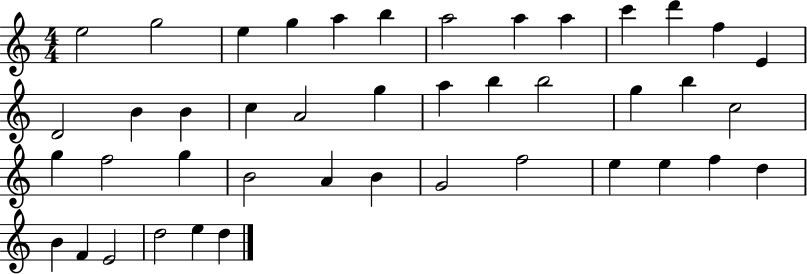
E5/h G5/h E5/q G5/q A5/q B5/q A5/h A5/q A5/q C6/q D6/q F5/q E4/q D4/h B4/q B4/q C5/q A4/h G5/q A5/q B5/q B5/h G5/q B5/q C5/h G5/q F5/h G5/q B4/h A4/q B4/q G4/h F5/h E5/q E5/q F5/q D5/q B4/q F4/q E4/h D5/h E5/q D5/q